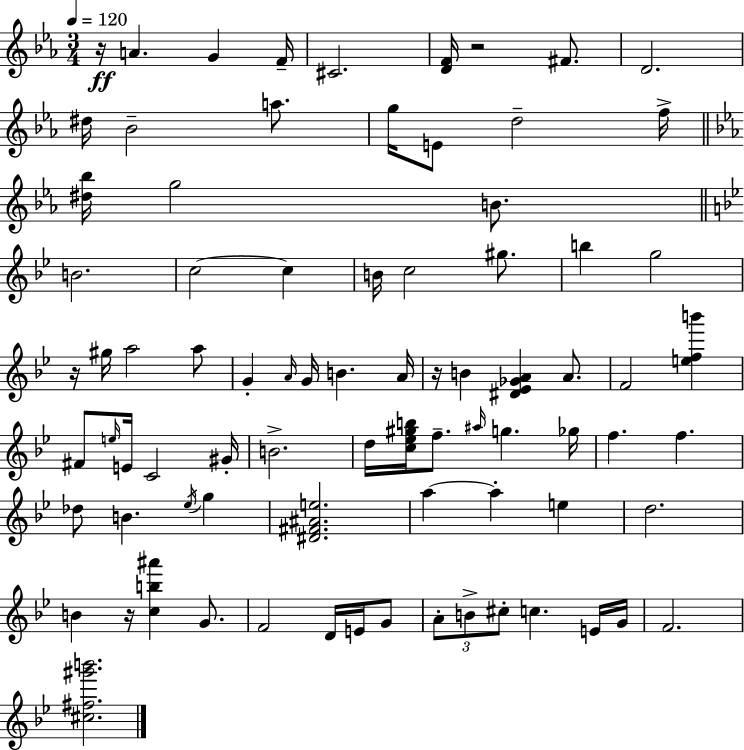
{
  \clef treble
  \numericTimeSignature
  \time 3/4
  \key ees \major
  \tempo 4 = 120
  r16\ff a'4. g'4 f'16-- | cis'2. | <d' f'>16 r2 fis'8. | d'2. | \break dis''16 bes'2-- a''8. | g''16 e'8 d''2-- f''16-> | \bar "||" \break \key c \minor <dis'' bes''>16 g''2 b'8. | \bar "||" \break \key bes \major b'2. | c''2~ c''4 | b'16 c''2 gis''8. | b''4 g''2 | \break r16 gis''16 a''2 a''8 | g'4-. \grace { a'16 } g'16 b'4. a'16 | r16 b'4 <dis' ees' ges' a'>4 a'8. | f'2 <e'' f'' b'''>4 | \break fis'8 \grace { e''16 } e'16 c'2 gis'16-. | b'2.-> | d''16 <c'' ees'' gis'' b''>16 f''8.-- \grace { ais''16 } g''4. ges''16 | f''4. f''4. | \break des''8 b'4. \acciaccatura { ees''16 } g''4 | <dis' fis' ais' e''>2. | a''4~ a''4-. e''4 | d''2. | \break b'4 r16 <c'' b'' ais'''>4 g'8. | f'2 d'16 e'16 g'8 | \tuplet 3/2 { a'8-. b'8-> cis''8-. } c''4. e'16 g'16 | f'2. | \break <cis'' fis'' gis''' b'''>2. | \bar "|."
}